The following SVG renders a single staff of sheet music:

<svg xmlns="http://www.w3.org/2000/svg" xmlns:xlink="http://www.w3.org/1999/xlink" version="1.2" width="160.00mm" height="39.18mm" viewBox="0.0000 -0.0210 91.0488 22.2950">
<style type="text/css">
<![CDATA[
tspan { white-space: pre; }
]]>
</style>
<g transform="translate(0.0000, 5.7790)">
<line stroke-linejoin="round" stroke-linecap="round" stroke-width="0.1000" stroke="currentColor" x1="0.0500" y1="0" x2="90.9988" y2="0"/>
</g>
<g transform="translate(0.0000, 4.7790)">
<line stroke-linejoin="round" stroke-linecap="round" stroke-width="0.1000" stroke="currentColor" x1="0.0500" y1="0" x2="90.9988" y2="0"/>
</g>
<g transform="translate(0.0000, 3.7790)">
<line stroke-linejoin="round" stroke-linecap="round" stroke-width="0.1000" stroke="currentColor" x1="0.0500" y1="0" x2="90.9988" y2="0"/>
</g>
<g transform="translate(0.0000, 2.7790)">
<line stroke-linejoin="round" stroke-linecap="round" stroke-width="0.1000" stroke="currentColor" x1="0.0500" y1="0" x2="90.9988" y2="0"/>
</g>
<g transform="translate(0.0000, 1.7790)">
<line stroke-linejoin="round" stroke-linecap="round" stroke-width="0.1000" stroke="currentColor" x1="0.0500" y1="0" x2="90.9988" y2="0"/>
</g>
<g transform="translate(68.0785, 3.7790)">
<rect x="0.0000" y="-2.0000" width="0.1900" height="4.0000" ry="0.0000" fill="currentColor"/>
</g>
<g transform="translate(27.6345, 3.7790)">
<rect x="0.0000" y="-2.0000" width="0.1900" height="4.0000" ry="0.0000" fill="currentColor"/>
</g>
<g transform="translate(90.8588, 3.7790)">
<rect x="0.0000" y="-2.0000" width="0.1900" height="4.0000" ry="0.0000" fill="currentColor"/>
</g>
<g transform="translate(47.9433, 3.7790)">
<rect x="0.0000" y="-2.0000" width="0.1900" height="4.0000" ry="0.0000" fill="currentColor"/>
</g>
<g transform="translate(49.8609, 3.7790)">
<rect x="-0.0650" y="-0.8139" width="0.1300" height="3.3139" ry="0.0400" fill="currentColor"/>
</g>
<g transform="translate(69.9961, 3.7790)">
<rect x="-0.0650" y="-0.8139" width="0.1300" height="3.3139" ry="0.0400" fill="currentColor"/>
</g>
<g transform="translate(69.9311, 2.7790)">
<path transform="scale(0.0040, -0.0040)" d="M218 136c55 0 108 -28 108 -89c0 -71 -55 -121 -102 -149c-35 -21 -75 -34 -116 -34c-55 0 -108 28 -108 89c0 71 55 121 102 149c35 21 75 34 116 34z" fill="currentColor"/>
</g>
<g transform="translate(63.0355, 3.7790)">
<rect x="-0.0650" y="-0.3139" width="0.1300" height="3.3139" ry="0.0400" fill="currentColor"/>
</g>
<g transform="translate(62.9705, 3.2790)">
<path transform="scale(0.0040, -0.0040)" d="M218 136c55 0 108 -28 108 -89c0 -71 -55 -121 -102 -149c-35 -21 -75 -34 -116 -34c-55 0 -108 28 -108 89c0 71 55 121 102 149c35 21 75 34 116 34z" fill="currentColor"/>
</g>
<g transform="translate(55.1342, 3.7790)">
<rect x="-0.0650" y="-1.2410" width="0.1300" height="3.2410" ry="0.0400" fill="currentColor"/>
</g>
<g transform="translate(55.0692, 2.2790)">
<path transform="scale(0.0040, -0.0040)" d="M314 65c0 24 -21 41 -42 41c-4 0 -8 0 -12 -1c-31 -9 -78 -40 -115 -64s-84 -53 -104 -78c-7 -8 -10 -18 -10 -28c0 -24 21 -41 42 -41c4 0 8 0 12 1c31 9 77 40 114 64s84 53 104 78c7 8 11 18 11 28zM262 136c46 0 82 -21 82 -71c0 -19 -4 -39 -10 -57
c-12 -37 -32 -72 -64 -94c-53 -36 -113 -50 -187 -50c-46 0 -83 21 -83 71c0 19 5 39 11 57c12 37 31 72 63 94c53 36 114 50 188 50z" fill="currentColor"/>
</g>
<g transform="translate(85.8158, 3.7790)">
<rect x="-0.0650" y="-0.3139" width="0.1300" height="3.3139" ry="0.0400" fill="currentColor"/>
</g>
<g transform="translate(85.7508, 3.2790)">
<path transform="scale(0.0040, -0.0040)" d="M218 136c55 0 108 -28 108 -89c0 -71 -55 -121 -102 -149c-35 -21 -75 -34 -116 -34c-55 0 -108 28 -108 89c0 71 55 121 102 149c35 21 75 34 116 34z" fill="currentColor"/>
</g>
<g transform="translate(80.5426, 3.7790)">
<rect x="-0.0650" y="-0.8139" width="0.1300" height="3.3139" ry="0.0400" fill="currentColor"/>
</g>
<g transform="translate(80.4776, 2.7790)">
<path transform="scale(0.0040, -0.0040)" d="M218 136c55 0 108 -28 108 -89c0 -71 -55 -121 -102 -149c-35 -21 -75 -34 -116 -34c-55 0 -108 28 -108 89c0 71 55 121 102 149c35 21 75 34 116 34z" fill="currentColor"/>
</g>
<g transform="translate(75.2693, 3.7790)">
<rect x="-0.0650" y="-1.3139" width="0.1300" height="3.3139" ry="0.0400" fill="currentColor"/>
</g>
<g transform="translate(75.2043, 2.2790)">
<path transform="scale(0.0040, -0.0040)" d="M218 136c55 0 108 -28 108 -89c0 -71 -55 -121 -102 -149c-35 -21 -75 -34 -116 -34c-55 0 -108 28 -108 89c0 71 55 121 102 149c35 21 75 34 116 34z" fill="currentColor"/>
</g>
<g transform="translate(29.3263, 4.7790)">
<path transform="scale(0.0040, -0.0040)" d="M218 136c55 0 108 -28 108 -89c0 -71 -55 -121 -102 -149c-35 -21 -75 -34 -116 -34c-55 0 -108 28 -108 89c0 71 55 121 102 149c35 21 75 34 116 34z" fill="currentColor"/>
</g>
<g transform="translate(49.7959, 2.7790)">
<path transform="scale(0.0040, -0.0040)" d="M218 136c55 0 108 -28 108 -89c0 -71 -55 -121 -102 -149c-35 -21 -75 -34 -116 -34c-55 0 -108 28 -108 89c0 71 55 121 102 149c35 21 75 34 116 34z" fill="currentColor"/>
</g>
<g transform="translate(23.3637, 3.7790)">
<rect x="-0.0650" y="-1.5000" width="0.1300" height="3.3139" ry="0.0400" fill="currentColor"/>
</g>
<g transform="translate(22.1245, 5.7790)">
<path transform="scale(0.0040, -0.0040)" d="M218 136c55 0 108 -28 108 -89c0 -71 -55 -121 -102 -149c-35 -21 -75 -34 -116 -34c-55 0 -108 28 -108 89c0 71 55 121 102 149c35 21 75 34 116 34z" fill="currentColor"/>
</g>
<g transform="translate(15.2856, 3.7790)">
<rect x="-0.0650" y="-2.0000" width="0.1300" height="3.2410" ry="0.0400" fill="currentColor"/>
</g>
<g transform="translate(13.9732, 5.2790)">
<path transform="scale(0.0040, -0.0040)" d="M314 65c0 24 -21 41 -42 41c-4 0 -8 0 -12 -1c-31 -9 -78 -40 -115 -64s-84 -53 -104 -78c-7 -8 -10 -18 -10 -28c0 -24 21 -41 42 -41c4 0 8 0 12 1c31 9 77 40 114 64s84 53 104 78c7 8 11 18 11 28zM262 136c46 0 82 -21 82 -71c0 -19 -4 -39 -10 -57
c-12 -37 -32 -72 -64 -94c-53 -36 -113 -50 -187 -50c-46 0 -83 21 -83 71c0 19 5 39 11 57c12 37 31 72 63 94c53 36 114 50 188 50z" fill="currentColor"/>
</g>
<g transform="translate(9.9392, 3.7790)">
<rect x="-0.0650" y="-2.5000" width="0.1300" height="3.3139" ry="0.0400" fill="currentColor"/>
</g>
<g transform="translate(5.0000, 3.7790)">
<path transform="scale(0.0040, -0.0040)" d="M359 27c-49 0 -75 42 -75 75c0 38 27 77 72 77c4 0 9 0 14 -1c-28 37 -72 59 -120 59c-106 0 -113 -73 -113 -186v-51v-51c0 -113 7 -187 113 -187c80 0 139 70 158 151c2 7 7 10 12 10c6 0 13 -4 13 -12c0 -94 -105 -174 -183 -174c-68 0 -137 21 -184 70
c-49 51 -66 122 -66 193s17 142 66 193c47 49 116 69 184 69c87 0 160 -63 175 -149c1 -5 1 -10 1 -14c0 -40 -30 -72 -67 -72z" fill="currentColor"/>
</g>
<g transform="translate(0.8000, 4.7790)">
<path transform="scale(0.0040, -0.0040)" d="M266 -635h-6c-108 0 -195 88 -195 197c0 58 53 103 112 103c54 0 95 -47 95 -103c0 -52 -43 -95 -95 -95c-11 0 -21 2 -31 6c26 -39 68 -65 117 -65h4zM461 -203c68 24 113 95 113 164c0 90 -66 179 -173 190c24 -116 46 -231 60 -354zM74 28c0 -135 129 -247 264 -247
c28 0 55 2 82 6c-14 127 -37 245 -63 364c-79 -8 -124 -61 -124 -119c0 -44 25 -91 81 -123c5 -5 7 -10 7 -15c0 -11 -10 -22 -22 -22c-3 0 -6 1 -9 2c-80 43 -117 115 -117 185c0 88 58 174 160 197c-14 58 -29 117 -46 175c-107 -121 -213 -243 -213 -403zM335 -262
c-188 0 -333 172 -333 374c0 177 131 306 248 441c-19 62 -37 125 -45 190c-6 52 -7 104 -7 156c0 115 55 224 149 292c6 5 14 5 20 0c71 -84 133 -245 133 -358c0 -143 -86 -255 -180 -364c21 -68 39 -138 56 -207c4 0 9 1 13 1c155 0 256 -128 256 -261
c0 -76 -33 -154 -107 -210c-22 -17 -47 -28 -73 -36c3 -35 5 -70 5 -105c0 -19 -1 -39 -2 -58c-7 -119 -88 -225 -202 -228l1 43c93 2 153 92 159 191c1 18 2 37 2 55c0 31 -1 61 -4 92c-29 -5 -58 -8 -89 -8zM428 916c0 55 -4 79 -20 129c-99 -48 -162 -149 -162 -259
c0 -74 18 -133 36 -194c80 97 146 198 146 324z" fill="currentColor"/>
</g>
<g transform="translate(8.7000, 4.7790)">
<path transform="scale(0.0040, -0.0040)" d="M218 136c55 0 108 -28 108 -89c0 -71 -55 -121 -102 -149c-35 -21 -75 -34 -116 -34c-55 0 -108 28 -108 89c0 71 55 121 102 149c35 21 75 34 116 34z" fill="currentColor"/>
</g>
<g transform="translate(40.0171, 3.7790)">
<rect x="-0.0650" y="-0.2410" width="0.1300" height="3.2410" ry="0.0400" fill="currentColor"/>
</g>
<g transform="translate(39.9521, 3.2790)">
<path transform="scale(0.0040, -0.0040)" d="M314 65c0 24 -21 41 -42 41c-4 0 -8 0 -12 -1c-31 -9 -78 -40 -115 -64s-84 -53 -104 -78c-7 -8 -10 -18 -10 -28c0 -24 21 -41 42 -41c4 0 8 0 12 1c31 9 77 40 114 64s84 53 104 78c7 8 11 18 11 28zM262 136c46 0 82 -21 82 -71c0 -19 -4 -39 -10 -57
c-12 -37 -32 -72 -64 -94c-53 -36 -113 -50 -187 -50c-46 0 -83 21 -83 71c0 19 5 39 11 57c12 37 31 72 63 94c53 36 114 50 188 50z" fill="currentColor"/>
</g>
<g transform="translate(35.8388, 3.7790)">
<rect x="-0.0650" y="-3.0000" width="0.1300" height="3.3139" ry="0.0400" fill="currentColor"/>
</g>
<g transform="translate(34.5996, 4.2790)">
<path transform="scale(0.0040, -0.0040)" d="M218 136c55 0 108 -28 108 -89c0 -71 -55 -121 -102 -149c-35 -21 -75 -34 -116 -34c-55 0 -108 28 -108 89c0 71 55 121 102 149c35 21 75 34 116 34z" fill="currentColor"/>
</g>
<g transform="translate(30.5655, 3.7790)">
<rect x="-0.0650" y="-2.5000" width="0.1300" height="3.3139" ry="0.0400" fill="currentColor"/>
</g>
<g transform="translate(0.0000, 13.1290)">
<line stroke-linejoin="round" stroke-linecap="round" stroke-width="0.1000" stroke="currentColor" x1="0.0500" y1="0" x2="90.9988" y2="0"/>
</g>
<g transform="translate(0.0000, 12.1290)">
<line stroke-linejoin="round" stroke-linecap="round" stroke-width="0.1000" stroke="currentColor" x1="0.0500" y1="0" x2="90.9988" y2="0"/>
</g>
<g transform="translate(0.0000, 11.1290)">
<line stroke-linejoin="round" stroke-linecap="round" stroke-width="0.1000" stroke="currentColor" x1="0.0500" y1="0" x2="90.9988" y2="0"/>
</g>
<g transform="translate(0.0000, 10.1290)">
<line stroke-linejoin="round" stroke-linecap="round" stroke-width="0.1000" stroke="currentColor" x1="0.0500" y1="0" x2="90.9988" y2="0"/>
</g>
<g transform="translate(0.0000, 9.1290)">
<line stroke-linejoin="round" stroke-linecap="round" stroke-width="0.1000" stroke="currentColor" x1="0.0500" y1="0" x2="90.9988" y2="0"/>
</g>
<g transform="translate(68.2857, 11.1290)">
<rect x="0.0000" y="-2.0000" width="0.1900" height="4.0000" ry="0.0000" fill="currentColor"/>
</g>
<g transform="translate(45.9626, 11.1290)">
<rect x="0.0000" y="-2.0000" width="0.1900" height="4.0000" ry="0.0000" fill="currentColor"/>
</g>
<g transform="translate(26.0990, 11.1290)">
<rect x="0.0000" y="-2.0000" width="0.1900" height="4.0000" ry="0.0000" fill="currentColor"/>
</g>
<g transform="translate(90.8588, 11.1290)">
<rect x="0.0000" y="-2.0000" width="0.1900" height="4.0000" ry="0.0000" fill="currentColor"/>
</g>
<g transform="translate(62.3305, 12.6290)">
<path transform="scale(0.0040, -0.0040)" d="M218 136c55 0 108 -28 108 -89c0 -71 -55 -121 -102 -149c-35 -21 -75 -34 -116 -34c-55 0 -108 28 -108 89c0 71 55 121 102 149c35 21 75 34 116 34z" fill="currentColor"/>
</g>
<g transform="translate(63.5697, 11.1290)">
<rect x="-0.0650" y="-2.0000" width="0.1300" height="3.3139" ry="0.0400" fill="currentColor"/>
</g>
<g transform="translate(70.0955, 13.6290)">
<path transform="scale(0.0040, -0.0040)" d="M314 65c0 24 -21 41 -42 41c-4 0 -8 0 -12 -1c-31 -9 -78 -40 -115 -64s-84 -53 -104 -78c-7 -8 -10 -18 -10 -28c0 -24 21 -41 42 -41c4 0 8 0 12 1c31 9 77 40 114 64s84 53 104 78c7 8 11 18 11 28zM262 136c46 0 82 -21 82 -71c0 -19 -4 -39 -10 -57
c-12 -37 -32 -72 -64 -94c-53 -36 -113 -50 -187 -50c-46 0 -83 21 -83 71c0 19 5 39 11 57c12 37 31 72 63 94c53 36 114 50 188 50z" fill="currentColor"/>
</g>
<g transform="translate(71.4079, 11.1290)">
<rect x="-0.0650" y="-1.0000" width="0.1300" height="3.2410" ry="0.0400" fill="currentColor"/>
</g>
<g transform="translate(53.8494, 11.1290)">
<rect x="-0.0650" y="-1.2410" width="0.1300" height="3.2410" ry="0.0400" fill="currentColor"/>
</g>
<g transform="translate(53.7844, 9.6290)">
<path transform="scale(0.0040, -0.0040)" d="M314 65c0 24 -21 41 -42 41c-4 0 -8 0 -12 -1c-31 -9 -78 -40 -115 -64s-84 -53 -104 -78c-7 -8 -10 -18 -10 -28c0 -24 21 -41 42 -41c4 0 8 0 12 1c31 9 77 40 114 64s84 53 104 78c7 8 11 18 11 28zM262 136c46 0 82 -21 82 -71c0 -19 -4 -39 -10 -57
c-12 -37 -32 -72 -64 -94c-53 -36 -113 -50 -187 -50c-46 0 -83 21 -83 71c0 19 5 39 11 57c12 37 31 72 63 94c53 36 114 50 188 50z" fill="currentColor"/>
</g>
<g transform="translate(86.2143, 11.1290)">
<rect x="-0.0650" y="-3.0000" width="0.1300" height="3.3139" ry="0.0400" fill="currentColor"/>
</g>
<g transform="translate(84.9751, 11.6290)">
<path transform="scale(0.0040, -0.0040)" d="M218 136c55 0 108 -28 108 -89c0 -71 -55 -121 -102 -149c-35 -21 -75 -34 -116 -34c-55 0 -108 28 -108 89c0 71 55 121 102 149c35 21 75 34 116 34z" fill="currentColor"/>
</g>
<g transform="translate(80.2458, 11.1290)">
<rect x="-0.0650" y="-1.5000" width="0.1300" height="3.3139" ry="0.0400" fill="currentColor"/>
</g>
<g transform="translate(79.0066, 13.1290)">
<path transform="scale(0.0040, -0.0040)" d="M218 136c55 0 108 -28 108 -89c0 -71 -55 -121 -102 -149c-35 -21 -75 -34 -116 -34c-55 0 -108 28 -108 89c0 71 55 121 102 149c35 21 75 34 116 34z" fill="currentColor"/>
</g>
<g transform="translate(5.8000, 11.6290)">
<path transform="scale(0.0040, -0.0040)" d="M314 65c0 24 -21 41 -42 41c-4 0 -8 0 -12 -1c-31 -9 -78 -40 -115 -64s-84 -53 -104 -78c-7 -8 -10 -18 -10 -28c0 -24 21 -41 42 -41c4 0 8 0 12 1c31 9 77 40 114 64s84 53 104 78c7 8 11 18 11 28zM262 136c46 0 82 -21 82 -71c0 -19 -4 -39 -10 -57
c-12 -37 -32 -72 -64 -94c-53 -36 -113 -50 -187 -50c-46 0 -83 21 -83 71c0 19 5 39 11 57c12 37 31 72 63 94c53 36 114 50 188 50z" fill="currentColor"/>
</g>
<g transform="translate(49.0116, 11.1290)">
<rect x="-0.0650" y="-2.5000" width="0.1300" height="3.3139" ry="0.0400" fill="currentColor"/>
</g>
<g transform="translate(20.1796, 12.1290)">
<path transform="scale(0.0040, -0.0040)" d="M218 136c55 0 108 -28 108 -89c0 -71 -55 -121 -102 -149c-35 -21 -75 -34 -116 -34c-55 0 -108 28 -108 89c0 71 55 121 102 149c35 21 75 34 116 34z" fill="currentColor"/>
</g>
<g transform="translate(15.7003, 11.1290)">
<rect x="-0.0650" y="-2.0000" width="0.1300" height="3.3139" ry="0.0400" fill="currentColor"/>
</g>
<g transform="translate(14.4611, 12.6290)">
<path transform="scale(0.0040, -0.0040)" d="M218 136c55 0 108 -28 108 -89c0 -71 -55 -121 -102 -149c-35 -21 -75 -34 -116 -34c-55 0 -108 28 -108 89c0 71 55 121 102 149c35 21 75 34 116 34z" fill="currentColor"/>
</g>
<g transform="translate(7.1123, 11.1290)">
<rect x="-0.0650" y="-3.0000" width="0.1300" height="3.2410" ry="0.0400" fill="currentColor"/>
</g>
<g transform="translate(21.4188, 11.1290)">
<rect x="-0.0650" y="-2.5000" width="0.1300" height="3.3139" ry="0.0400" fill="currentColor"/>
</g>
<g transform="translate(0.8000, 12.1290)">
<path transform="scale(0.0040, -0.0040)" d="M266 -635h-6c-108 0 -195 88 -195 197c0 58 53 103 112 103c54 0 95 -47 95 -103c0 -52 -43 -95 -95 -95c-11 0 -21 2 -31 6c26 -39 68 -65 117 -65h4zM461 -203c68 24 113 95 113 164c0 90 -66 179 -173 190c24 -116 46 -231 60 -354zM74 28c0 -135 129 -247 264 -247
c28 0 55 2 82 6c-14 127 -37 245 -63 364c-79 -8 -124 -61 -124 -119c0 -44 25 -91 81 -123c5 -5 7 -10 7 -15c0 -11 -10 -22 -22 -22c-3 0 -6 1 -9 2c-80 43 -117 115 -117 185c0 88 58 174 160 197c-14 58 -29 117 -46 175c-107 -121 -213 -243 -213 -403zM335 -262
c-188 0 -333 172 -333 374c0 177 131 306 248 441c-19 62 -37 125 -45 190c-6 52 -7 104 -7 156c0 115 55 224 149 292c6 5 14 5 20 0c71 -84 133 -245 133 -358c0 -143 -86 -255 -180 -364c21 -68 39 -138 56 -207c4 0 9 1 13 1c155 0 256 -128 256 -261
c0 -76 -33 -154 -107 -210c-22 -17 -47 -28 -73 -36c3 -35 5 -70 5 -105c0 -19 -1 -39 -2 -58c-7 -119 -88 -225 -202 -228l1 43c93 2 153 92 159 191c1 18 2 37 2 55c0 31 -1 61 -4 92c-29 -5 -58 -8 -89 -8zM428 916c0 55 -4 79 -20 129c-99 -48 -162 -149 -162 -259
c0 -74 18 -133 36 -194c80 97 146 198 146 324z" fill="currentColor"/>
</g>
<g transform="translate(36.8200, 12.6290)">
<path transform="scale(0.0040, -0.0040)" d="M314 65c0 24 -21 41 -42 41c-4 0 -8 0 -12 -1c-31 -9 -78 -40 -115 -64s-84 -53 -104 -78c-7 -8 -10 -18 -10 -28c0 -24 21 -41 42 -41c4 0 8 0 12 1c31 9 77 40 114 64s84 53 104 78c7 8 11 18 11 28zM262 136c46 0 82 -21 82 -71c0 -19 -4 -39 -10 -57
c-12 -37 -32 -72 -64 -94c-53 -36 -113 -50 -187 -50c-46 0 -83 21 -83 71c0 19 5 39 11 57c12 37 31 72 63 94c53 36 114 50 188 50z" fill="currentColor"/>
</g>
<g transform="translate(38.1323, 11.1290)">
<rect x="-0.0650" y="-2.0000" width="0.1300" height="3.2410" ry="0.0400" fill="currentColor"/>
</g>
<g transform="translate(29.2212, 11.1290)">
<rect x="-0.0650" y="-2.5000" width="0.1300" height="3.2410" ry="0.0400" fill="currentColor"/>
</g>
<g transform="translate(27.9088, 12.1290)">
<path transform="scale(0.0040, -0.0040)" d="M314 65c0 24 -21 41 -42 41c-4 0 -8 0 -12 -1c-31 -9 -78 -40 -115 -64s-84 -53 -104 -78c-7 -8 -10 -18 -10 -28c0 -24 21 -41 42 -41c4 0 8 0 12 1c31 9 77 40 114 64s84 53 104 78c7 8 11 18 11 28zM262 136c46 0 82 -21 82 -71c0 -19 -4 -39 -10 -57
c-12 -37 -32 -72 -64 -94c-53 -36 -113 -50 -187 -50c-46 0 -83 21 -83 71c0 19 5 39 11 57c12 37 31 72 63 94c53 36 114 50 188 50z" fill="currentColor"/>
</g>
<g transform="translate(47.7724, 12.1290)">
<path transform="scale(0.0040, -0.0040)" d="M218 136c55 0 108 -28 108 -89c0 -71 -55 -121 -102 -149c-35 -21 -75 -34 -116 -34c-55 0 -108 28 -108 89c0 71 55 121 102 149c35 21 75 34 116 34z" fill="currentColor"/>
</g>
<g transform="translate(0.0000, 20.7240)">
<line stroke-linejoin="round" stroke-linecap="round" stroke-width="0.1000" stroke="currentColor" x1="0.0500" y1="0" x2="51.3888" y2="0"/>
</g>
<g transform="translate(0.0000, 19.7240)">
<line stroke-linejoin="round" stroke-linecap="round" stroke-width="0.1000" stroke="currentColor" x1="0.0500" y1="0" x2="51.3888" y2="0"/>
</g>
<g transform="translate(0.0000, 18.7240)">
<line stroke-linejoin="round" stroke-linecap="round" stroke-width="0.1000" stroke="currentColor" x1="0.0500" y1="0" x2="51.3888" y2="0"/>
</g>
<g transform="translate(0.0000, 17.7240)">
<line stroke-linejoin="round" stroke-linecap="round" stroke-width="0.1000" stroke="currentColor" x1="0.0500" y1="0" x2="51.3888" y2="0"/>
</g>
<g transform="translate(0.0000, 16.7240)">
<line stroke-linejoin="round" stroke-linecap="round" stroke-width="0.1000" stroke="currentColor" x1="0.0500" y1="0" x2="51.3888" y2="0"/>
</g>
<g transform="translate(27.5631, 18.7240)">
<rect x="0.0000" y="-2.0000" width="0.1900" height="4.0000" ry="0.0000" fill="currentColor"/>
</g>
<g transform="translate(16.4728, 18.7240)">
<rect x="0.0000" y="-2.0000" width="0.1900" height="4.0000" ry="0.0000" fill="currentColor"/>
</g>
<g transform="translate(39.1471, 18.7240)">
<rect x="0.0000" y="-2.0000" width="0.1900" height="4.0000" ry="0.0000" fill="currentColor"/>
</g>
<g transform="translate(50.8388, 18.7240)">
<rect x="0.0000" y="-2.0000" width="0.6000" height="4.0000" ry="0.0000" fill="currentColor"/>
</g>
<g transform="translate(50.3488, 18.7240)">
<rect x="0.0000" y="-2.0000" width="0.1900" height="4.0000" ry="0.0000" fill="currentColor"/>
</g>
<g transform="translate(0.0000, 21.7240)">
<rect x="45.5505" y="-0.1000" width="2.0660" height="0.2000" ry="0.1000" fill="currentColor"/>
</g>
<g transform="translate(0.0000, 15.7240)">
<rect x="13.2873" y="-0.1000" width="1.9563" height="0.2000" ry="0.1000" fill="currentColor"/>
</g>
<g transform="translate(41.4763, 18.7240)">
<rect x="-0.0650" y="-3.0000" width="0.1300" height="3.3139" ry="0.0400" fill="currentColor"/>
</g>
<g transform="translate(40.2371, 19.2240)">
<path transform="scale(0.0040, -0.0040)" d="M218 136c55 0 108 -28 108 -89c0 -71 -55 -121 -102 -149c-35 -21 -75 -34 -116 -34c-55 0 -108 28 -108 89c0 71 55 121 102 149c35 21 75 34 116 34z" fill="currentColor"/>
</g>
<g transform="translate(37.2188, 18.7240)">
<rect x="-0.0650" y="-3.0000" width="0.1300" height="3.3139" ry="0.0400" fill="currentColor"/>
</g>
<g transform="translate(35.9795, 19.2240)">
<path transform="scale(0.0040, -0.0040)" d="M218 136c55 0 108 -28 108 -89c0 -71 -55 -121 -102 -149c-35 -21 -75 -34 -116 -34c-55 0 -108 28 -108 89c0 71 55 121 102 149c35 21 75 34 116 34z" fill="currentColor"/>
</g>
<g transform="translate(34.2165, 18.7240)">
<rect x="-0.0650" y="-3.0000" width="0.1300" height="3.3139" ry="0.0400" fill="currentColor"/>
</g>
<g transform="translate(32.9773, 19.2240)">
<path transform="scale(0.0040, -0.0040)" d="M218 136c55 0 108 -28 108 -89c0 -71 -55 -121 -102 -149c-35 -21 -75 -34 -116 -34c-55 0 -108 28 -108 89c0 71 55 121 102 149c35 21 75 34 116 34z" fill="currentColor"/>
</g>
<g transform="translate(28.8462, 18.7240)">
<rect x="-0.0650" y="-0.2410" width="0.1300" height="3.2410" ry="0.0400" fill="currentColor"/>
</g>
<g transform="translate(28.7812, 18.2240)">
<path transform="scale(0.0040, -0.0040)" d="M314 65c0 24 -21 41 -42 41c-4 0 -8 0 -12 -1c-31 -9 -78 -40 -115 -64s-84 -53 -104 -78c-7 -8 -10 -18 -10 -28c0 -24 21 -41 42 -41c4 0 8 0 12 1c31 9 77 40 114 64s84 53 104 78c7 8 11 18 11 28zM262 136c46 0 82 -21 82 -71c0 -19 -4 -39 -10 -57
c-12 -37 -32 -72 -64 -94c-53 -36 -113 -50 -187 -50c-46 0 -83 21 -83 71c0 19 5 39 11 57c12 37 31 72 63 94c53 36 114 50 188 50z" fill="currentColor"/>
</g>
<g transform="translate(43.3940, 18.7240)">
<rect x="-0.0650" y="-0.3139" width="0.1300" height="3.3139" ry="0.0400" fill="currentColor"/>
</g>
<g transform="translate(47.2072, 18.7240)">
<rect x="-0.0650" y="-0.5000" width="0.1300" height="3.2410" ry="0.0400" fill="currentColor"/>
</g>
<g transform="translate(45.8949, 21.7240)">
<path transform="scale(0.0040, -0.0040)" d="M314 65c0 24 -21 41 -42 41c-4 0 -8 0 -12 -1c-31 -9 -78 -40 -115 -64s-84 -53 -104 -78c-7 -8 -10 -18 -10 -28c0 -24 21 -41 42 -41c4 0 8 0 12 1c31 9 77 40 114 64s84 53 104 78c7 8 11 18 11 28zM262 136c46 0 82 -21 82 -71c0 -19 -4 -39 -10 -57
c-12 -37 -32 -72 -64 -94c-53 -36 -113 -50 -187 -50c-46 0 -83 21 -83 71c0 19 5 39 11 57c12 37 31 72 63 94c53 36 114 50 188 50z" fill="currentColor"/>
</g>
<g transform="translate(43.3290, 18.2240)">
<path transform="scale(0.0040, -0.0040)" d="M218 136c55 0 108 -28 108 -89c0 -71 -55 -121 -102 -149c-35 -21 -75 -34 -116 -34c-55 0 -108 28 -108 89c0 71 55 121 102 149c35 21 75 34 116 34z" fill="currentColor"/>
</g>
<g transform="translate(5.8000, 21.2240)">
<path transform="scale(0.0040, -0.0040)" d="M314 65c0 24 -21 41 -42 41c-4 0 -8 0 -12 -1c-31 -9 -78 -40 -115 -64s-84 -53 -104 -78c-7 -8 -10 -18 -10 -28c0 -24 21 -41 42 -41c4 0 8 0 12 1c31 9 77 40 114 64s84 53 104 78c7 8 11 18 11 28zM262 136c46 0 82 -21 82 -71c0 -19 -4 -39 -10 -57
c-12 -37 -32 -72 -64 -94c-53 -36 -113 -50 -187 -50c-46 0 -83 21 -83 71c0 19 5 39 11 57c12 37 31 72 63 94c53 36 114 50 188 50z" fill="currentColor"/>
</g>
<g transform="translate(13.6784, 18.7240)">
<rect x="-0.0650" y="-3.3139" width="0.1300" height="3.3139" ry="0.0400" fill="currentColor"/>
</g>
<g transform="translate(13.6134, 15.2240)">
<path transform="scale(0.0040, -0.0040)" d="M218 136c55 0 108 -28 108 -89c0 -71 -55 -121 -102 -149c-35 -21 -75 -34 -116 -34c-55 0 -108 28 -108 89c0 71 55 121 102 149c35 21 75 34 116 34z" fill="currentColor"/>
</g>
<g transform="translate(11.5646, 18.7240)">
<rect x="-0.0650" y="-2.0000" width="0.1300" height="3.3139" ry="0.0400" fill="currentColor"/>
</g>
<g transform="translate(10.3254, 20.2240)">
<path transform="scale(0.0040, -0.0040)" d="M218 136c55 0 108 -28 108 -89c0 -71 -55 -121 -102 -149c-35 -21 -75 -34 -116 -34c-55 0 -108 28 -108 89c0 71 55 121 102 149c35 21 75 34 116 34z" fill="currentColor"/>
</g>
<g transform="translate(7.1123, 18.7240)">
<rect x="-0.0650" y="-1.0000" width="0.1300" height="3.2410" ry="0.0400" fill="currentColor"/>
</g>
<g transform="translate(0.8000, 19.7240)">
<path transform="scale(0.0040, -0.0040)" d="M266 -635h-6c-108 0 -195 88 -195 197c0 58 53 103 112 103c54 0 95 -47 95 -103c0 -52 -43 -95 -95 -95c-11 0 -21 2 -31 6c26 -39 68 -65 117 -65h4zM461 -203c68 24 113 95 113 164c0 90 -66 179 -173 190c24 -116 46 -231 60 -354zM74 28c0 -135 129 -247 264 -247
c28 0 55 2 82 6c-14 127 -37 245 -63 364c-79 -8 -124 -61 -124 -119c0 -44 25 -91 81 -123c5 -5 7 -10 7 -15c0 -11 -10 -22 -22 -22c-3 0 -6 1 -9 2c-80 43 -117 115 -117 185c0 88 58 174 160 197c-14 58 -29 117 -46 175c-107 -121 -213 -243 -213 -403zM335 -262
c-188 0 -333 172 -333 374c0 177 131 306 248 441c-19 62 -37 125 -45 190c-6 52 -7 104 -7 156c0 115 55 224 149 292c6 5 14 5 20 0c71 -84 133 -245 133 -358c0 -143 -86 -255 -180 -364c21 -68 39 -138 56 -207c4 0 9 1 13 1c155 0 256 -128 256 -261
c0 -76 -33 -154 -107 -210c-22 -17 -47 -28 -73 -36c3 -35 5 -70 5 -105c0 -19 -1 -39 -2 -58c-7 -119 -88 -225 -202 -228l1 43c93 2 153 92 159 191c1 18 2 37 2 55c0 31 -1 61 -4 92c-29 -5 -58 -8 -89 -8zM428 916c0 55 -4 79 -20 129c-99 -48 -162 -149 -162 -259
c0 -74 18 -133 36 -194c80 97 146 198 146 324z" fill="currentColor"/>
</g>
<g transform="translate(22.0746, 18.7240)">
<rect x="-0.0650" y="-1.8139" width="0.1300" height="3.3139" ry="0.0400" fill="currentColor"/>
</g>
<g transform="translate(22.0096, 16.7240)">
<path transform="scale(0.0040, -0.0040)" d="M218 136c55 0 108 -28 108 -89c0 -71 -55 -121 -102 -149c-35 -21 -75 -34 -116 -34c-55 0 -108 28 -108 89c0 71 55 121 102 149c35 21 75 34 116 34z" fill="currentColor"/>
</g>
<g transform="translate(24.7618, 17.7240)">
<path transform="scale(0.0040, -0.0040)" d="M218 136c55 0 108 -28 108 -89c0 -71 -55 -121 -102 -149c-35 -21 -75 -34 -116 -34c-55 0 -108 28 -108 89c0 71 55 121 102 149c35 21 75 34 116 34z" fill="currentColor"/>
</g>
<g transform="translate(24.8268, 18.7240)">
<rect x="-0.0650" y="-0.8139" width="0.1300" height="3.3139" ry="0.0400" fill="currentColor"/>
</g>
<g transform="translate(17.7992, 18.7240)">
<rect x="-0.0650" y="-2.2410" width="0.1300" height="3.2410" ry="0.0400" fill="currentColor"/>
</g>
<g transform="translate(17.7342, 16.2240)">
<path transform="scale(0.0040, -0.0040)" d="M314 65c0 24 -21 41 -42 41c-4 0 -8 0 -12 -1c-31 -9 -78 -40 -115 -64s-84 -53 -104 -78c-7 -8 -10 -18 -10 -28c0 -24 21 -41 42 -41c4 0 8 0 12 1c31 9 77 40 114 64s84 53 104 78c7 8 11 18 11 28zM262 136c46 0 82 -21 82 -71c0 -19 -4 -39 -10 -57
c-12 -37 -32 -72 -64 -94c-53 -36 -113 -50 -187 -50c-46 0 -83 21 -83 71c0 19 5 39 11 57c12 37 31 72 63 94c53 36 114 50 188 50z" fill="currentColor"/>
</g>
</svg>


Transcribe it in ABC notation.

X:1
T:
M:C
L:1/8
K:C
G2 F4 E2 | G2 A2 c4 | d2 e4 c2 | d2 e2 d2 c2 |
A4 F2 G2 | G4 F4 | G2 e4 F2 | D4 E2 A2 |
D4 F2 b2 | g4 f2 d2 | c4 A2 A2 | A2 c2 C4 |]